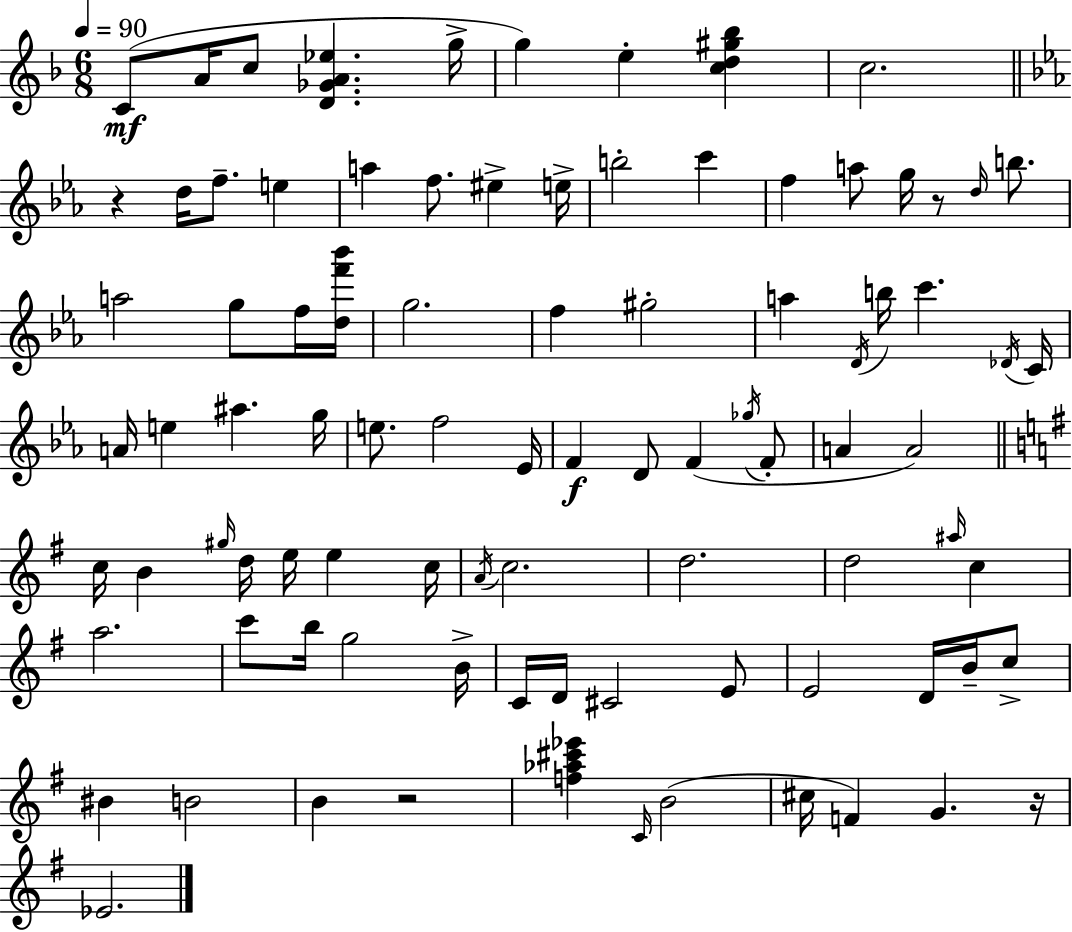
{
  \clef treble
  \numericTimeSignature
  \time 6/8
  \key f \major
  \tempo 4 = 90
  c'8(\mf a'16 c''8 <d' ges' a' ees''>4. g''16-> | g''4) e''4-. <c'' d'' gis'' bes''>4 | c''2. | \bar "||" \break \key ees \major r4 d''16 f''8.-- e''4 | a''4 f''8. eis''4-> e''16-> | b''2-. c'''4 | f''4 a''8 g''16 r8 \grace { d''16 } b''8. | \break a''2 g''8 f''16 <d'' f''' bes'''>16 | g''2. | f''4 gis''2-. | a''4 \acciaccatura { d'16 } b''16 c'''4. \acciaccatura { des'16 } c'16 | \break a'16 e''4 ais''4. g''16 | e''8. f''2 ees'16 | f'4\f d'8 f'4( \acciaccatura { ges''16 } f'8-. | a'4 a'2) | \break \bar "||" \break \key g \major c''16 b'4 \grace { gis''16 } d''16 e''16 e''4 c''16 | \acciaccatura { a'16 } c''2. | d''2. | d''2 \grace { ais''16 } c''4 | \break a''2. | c'''8 b''16 g''2 b'16-> | c'16 d'16 cis'2 e'8 | e'2 d'16 b'16-- c''8-> | \break bis'4 b'2 | b'4 r2 | <f'' aes'' cis''' ees'''>4 \grace { c'16 }( b'2 | cis''16 f'4) g'4. r16 | \break ees'2. | \bar "|."
}